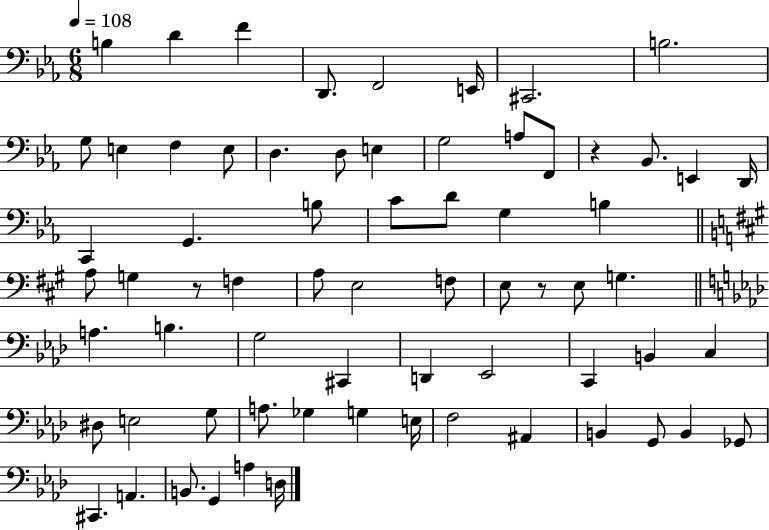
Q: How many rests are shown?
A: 3